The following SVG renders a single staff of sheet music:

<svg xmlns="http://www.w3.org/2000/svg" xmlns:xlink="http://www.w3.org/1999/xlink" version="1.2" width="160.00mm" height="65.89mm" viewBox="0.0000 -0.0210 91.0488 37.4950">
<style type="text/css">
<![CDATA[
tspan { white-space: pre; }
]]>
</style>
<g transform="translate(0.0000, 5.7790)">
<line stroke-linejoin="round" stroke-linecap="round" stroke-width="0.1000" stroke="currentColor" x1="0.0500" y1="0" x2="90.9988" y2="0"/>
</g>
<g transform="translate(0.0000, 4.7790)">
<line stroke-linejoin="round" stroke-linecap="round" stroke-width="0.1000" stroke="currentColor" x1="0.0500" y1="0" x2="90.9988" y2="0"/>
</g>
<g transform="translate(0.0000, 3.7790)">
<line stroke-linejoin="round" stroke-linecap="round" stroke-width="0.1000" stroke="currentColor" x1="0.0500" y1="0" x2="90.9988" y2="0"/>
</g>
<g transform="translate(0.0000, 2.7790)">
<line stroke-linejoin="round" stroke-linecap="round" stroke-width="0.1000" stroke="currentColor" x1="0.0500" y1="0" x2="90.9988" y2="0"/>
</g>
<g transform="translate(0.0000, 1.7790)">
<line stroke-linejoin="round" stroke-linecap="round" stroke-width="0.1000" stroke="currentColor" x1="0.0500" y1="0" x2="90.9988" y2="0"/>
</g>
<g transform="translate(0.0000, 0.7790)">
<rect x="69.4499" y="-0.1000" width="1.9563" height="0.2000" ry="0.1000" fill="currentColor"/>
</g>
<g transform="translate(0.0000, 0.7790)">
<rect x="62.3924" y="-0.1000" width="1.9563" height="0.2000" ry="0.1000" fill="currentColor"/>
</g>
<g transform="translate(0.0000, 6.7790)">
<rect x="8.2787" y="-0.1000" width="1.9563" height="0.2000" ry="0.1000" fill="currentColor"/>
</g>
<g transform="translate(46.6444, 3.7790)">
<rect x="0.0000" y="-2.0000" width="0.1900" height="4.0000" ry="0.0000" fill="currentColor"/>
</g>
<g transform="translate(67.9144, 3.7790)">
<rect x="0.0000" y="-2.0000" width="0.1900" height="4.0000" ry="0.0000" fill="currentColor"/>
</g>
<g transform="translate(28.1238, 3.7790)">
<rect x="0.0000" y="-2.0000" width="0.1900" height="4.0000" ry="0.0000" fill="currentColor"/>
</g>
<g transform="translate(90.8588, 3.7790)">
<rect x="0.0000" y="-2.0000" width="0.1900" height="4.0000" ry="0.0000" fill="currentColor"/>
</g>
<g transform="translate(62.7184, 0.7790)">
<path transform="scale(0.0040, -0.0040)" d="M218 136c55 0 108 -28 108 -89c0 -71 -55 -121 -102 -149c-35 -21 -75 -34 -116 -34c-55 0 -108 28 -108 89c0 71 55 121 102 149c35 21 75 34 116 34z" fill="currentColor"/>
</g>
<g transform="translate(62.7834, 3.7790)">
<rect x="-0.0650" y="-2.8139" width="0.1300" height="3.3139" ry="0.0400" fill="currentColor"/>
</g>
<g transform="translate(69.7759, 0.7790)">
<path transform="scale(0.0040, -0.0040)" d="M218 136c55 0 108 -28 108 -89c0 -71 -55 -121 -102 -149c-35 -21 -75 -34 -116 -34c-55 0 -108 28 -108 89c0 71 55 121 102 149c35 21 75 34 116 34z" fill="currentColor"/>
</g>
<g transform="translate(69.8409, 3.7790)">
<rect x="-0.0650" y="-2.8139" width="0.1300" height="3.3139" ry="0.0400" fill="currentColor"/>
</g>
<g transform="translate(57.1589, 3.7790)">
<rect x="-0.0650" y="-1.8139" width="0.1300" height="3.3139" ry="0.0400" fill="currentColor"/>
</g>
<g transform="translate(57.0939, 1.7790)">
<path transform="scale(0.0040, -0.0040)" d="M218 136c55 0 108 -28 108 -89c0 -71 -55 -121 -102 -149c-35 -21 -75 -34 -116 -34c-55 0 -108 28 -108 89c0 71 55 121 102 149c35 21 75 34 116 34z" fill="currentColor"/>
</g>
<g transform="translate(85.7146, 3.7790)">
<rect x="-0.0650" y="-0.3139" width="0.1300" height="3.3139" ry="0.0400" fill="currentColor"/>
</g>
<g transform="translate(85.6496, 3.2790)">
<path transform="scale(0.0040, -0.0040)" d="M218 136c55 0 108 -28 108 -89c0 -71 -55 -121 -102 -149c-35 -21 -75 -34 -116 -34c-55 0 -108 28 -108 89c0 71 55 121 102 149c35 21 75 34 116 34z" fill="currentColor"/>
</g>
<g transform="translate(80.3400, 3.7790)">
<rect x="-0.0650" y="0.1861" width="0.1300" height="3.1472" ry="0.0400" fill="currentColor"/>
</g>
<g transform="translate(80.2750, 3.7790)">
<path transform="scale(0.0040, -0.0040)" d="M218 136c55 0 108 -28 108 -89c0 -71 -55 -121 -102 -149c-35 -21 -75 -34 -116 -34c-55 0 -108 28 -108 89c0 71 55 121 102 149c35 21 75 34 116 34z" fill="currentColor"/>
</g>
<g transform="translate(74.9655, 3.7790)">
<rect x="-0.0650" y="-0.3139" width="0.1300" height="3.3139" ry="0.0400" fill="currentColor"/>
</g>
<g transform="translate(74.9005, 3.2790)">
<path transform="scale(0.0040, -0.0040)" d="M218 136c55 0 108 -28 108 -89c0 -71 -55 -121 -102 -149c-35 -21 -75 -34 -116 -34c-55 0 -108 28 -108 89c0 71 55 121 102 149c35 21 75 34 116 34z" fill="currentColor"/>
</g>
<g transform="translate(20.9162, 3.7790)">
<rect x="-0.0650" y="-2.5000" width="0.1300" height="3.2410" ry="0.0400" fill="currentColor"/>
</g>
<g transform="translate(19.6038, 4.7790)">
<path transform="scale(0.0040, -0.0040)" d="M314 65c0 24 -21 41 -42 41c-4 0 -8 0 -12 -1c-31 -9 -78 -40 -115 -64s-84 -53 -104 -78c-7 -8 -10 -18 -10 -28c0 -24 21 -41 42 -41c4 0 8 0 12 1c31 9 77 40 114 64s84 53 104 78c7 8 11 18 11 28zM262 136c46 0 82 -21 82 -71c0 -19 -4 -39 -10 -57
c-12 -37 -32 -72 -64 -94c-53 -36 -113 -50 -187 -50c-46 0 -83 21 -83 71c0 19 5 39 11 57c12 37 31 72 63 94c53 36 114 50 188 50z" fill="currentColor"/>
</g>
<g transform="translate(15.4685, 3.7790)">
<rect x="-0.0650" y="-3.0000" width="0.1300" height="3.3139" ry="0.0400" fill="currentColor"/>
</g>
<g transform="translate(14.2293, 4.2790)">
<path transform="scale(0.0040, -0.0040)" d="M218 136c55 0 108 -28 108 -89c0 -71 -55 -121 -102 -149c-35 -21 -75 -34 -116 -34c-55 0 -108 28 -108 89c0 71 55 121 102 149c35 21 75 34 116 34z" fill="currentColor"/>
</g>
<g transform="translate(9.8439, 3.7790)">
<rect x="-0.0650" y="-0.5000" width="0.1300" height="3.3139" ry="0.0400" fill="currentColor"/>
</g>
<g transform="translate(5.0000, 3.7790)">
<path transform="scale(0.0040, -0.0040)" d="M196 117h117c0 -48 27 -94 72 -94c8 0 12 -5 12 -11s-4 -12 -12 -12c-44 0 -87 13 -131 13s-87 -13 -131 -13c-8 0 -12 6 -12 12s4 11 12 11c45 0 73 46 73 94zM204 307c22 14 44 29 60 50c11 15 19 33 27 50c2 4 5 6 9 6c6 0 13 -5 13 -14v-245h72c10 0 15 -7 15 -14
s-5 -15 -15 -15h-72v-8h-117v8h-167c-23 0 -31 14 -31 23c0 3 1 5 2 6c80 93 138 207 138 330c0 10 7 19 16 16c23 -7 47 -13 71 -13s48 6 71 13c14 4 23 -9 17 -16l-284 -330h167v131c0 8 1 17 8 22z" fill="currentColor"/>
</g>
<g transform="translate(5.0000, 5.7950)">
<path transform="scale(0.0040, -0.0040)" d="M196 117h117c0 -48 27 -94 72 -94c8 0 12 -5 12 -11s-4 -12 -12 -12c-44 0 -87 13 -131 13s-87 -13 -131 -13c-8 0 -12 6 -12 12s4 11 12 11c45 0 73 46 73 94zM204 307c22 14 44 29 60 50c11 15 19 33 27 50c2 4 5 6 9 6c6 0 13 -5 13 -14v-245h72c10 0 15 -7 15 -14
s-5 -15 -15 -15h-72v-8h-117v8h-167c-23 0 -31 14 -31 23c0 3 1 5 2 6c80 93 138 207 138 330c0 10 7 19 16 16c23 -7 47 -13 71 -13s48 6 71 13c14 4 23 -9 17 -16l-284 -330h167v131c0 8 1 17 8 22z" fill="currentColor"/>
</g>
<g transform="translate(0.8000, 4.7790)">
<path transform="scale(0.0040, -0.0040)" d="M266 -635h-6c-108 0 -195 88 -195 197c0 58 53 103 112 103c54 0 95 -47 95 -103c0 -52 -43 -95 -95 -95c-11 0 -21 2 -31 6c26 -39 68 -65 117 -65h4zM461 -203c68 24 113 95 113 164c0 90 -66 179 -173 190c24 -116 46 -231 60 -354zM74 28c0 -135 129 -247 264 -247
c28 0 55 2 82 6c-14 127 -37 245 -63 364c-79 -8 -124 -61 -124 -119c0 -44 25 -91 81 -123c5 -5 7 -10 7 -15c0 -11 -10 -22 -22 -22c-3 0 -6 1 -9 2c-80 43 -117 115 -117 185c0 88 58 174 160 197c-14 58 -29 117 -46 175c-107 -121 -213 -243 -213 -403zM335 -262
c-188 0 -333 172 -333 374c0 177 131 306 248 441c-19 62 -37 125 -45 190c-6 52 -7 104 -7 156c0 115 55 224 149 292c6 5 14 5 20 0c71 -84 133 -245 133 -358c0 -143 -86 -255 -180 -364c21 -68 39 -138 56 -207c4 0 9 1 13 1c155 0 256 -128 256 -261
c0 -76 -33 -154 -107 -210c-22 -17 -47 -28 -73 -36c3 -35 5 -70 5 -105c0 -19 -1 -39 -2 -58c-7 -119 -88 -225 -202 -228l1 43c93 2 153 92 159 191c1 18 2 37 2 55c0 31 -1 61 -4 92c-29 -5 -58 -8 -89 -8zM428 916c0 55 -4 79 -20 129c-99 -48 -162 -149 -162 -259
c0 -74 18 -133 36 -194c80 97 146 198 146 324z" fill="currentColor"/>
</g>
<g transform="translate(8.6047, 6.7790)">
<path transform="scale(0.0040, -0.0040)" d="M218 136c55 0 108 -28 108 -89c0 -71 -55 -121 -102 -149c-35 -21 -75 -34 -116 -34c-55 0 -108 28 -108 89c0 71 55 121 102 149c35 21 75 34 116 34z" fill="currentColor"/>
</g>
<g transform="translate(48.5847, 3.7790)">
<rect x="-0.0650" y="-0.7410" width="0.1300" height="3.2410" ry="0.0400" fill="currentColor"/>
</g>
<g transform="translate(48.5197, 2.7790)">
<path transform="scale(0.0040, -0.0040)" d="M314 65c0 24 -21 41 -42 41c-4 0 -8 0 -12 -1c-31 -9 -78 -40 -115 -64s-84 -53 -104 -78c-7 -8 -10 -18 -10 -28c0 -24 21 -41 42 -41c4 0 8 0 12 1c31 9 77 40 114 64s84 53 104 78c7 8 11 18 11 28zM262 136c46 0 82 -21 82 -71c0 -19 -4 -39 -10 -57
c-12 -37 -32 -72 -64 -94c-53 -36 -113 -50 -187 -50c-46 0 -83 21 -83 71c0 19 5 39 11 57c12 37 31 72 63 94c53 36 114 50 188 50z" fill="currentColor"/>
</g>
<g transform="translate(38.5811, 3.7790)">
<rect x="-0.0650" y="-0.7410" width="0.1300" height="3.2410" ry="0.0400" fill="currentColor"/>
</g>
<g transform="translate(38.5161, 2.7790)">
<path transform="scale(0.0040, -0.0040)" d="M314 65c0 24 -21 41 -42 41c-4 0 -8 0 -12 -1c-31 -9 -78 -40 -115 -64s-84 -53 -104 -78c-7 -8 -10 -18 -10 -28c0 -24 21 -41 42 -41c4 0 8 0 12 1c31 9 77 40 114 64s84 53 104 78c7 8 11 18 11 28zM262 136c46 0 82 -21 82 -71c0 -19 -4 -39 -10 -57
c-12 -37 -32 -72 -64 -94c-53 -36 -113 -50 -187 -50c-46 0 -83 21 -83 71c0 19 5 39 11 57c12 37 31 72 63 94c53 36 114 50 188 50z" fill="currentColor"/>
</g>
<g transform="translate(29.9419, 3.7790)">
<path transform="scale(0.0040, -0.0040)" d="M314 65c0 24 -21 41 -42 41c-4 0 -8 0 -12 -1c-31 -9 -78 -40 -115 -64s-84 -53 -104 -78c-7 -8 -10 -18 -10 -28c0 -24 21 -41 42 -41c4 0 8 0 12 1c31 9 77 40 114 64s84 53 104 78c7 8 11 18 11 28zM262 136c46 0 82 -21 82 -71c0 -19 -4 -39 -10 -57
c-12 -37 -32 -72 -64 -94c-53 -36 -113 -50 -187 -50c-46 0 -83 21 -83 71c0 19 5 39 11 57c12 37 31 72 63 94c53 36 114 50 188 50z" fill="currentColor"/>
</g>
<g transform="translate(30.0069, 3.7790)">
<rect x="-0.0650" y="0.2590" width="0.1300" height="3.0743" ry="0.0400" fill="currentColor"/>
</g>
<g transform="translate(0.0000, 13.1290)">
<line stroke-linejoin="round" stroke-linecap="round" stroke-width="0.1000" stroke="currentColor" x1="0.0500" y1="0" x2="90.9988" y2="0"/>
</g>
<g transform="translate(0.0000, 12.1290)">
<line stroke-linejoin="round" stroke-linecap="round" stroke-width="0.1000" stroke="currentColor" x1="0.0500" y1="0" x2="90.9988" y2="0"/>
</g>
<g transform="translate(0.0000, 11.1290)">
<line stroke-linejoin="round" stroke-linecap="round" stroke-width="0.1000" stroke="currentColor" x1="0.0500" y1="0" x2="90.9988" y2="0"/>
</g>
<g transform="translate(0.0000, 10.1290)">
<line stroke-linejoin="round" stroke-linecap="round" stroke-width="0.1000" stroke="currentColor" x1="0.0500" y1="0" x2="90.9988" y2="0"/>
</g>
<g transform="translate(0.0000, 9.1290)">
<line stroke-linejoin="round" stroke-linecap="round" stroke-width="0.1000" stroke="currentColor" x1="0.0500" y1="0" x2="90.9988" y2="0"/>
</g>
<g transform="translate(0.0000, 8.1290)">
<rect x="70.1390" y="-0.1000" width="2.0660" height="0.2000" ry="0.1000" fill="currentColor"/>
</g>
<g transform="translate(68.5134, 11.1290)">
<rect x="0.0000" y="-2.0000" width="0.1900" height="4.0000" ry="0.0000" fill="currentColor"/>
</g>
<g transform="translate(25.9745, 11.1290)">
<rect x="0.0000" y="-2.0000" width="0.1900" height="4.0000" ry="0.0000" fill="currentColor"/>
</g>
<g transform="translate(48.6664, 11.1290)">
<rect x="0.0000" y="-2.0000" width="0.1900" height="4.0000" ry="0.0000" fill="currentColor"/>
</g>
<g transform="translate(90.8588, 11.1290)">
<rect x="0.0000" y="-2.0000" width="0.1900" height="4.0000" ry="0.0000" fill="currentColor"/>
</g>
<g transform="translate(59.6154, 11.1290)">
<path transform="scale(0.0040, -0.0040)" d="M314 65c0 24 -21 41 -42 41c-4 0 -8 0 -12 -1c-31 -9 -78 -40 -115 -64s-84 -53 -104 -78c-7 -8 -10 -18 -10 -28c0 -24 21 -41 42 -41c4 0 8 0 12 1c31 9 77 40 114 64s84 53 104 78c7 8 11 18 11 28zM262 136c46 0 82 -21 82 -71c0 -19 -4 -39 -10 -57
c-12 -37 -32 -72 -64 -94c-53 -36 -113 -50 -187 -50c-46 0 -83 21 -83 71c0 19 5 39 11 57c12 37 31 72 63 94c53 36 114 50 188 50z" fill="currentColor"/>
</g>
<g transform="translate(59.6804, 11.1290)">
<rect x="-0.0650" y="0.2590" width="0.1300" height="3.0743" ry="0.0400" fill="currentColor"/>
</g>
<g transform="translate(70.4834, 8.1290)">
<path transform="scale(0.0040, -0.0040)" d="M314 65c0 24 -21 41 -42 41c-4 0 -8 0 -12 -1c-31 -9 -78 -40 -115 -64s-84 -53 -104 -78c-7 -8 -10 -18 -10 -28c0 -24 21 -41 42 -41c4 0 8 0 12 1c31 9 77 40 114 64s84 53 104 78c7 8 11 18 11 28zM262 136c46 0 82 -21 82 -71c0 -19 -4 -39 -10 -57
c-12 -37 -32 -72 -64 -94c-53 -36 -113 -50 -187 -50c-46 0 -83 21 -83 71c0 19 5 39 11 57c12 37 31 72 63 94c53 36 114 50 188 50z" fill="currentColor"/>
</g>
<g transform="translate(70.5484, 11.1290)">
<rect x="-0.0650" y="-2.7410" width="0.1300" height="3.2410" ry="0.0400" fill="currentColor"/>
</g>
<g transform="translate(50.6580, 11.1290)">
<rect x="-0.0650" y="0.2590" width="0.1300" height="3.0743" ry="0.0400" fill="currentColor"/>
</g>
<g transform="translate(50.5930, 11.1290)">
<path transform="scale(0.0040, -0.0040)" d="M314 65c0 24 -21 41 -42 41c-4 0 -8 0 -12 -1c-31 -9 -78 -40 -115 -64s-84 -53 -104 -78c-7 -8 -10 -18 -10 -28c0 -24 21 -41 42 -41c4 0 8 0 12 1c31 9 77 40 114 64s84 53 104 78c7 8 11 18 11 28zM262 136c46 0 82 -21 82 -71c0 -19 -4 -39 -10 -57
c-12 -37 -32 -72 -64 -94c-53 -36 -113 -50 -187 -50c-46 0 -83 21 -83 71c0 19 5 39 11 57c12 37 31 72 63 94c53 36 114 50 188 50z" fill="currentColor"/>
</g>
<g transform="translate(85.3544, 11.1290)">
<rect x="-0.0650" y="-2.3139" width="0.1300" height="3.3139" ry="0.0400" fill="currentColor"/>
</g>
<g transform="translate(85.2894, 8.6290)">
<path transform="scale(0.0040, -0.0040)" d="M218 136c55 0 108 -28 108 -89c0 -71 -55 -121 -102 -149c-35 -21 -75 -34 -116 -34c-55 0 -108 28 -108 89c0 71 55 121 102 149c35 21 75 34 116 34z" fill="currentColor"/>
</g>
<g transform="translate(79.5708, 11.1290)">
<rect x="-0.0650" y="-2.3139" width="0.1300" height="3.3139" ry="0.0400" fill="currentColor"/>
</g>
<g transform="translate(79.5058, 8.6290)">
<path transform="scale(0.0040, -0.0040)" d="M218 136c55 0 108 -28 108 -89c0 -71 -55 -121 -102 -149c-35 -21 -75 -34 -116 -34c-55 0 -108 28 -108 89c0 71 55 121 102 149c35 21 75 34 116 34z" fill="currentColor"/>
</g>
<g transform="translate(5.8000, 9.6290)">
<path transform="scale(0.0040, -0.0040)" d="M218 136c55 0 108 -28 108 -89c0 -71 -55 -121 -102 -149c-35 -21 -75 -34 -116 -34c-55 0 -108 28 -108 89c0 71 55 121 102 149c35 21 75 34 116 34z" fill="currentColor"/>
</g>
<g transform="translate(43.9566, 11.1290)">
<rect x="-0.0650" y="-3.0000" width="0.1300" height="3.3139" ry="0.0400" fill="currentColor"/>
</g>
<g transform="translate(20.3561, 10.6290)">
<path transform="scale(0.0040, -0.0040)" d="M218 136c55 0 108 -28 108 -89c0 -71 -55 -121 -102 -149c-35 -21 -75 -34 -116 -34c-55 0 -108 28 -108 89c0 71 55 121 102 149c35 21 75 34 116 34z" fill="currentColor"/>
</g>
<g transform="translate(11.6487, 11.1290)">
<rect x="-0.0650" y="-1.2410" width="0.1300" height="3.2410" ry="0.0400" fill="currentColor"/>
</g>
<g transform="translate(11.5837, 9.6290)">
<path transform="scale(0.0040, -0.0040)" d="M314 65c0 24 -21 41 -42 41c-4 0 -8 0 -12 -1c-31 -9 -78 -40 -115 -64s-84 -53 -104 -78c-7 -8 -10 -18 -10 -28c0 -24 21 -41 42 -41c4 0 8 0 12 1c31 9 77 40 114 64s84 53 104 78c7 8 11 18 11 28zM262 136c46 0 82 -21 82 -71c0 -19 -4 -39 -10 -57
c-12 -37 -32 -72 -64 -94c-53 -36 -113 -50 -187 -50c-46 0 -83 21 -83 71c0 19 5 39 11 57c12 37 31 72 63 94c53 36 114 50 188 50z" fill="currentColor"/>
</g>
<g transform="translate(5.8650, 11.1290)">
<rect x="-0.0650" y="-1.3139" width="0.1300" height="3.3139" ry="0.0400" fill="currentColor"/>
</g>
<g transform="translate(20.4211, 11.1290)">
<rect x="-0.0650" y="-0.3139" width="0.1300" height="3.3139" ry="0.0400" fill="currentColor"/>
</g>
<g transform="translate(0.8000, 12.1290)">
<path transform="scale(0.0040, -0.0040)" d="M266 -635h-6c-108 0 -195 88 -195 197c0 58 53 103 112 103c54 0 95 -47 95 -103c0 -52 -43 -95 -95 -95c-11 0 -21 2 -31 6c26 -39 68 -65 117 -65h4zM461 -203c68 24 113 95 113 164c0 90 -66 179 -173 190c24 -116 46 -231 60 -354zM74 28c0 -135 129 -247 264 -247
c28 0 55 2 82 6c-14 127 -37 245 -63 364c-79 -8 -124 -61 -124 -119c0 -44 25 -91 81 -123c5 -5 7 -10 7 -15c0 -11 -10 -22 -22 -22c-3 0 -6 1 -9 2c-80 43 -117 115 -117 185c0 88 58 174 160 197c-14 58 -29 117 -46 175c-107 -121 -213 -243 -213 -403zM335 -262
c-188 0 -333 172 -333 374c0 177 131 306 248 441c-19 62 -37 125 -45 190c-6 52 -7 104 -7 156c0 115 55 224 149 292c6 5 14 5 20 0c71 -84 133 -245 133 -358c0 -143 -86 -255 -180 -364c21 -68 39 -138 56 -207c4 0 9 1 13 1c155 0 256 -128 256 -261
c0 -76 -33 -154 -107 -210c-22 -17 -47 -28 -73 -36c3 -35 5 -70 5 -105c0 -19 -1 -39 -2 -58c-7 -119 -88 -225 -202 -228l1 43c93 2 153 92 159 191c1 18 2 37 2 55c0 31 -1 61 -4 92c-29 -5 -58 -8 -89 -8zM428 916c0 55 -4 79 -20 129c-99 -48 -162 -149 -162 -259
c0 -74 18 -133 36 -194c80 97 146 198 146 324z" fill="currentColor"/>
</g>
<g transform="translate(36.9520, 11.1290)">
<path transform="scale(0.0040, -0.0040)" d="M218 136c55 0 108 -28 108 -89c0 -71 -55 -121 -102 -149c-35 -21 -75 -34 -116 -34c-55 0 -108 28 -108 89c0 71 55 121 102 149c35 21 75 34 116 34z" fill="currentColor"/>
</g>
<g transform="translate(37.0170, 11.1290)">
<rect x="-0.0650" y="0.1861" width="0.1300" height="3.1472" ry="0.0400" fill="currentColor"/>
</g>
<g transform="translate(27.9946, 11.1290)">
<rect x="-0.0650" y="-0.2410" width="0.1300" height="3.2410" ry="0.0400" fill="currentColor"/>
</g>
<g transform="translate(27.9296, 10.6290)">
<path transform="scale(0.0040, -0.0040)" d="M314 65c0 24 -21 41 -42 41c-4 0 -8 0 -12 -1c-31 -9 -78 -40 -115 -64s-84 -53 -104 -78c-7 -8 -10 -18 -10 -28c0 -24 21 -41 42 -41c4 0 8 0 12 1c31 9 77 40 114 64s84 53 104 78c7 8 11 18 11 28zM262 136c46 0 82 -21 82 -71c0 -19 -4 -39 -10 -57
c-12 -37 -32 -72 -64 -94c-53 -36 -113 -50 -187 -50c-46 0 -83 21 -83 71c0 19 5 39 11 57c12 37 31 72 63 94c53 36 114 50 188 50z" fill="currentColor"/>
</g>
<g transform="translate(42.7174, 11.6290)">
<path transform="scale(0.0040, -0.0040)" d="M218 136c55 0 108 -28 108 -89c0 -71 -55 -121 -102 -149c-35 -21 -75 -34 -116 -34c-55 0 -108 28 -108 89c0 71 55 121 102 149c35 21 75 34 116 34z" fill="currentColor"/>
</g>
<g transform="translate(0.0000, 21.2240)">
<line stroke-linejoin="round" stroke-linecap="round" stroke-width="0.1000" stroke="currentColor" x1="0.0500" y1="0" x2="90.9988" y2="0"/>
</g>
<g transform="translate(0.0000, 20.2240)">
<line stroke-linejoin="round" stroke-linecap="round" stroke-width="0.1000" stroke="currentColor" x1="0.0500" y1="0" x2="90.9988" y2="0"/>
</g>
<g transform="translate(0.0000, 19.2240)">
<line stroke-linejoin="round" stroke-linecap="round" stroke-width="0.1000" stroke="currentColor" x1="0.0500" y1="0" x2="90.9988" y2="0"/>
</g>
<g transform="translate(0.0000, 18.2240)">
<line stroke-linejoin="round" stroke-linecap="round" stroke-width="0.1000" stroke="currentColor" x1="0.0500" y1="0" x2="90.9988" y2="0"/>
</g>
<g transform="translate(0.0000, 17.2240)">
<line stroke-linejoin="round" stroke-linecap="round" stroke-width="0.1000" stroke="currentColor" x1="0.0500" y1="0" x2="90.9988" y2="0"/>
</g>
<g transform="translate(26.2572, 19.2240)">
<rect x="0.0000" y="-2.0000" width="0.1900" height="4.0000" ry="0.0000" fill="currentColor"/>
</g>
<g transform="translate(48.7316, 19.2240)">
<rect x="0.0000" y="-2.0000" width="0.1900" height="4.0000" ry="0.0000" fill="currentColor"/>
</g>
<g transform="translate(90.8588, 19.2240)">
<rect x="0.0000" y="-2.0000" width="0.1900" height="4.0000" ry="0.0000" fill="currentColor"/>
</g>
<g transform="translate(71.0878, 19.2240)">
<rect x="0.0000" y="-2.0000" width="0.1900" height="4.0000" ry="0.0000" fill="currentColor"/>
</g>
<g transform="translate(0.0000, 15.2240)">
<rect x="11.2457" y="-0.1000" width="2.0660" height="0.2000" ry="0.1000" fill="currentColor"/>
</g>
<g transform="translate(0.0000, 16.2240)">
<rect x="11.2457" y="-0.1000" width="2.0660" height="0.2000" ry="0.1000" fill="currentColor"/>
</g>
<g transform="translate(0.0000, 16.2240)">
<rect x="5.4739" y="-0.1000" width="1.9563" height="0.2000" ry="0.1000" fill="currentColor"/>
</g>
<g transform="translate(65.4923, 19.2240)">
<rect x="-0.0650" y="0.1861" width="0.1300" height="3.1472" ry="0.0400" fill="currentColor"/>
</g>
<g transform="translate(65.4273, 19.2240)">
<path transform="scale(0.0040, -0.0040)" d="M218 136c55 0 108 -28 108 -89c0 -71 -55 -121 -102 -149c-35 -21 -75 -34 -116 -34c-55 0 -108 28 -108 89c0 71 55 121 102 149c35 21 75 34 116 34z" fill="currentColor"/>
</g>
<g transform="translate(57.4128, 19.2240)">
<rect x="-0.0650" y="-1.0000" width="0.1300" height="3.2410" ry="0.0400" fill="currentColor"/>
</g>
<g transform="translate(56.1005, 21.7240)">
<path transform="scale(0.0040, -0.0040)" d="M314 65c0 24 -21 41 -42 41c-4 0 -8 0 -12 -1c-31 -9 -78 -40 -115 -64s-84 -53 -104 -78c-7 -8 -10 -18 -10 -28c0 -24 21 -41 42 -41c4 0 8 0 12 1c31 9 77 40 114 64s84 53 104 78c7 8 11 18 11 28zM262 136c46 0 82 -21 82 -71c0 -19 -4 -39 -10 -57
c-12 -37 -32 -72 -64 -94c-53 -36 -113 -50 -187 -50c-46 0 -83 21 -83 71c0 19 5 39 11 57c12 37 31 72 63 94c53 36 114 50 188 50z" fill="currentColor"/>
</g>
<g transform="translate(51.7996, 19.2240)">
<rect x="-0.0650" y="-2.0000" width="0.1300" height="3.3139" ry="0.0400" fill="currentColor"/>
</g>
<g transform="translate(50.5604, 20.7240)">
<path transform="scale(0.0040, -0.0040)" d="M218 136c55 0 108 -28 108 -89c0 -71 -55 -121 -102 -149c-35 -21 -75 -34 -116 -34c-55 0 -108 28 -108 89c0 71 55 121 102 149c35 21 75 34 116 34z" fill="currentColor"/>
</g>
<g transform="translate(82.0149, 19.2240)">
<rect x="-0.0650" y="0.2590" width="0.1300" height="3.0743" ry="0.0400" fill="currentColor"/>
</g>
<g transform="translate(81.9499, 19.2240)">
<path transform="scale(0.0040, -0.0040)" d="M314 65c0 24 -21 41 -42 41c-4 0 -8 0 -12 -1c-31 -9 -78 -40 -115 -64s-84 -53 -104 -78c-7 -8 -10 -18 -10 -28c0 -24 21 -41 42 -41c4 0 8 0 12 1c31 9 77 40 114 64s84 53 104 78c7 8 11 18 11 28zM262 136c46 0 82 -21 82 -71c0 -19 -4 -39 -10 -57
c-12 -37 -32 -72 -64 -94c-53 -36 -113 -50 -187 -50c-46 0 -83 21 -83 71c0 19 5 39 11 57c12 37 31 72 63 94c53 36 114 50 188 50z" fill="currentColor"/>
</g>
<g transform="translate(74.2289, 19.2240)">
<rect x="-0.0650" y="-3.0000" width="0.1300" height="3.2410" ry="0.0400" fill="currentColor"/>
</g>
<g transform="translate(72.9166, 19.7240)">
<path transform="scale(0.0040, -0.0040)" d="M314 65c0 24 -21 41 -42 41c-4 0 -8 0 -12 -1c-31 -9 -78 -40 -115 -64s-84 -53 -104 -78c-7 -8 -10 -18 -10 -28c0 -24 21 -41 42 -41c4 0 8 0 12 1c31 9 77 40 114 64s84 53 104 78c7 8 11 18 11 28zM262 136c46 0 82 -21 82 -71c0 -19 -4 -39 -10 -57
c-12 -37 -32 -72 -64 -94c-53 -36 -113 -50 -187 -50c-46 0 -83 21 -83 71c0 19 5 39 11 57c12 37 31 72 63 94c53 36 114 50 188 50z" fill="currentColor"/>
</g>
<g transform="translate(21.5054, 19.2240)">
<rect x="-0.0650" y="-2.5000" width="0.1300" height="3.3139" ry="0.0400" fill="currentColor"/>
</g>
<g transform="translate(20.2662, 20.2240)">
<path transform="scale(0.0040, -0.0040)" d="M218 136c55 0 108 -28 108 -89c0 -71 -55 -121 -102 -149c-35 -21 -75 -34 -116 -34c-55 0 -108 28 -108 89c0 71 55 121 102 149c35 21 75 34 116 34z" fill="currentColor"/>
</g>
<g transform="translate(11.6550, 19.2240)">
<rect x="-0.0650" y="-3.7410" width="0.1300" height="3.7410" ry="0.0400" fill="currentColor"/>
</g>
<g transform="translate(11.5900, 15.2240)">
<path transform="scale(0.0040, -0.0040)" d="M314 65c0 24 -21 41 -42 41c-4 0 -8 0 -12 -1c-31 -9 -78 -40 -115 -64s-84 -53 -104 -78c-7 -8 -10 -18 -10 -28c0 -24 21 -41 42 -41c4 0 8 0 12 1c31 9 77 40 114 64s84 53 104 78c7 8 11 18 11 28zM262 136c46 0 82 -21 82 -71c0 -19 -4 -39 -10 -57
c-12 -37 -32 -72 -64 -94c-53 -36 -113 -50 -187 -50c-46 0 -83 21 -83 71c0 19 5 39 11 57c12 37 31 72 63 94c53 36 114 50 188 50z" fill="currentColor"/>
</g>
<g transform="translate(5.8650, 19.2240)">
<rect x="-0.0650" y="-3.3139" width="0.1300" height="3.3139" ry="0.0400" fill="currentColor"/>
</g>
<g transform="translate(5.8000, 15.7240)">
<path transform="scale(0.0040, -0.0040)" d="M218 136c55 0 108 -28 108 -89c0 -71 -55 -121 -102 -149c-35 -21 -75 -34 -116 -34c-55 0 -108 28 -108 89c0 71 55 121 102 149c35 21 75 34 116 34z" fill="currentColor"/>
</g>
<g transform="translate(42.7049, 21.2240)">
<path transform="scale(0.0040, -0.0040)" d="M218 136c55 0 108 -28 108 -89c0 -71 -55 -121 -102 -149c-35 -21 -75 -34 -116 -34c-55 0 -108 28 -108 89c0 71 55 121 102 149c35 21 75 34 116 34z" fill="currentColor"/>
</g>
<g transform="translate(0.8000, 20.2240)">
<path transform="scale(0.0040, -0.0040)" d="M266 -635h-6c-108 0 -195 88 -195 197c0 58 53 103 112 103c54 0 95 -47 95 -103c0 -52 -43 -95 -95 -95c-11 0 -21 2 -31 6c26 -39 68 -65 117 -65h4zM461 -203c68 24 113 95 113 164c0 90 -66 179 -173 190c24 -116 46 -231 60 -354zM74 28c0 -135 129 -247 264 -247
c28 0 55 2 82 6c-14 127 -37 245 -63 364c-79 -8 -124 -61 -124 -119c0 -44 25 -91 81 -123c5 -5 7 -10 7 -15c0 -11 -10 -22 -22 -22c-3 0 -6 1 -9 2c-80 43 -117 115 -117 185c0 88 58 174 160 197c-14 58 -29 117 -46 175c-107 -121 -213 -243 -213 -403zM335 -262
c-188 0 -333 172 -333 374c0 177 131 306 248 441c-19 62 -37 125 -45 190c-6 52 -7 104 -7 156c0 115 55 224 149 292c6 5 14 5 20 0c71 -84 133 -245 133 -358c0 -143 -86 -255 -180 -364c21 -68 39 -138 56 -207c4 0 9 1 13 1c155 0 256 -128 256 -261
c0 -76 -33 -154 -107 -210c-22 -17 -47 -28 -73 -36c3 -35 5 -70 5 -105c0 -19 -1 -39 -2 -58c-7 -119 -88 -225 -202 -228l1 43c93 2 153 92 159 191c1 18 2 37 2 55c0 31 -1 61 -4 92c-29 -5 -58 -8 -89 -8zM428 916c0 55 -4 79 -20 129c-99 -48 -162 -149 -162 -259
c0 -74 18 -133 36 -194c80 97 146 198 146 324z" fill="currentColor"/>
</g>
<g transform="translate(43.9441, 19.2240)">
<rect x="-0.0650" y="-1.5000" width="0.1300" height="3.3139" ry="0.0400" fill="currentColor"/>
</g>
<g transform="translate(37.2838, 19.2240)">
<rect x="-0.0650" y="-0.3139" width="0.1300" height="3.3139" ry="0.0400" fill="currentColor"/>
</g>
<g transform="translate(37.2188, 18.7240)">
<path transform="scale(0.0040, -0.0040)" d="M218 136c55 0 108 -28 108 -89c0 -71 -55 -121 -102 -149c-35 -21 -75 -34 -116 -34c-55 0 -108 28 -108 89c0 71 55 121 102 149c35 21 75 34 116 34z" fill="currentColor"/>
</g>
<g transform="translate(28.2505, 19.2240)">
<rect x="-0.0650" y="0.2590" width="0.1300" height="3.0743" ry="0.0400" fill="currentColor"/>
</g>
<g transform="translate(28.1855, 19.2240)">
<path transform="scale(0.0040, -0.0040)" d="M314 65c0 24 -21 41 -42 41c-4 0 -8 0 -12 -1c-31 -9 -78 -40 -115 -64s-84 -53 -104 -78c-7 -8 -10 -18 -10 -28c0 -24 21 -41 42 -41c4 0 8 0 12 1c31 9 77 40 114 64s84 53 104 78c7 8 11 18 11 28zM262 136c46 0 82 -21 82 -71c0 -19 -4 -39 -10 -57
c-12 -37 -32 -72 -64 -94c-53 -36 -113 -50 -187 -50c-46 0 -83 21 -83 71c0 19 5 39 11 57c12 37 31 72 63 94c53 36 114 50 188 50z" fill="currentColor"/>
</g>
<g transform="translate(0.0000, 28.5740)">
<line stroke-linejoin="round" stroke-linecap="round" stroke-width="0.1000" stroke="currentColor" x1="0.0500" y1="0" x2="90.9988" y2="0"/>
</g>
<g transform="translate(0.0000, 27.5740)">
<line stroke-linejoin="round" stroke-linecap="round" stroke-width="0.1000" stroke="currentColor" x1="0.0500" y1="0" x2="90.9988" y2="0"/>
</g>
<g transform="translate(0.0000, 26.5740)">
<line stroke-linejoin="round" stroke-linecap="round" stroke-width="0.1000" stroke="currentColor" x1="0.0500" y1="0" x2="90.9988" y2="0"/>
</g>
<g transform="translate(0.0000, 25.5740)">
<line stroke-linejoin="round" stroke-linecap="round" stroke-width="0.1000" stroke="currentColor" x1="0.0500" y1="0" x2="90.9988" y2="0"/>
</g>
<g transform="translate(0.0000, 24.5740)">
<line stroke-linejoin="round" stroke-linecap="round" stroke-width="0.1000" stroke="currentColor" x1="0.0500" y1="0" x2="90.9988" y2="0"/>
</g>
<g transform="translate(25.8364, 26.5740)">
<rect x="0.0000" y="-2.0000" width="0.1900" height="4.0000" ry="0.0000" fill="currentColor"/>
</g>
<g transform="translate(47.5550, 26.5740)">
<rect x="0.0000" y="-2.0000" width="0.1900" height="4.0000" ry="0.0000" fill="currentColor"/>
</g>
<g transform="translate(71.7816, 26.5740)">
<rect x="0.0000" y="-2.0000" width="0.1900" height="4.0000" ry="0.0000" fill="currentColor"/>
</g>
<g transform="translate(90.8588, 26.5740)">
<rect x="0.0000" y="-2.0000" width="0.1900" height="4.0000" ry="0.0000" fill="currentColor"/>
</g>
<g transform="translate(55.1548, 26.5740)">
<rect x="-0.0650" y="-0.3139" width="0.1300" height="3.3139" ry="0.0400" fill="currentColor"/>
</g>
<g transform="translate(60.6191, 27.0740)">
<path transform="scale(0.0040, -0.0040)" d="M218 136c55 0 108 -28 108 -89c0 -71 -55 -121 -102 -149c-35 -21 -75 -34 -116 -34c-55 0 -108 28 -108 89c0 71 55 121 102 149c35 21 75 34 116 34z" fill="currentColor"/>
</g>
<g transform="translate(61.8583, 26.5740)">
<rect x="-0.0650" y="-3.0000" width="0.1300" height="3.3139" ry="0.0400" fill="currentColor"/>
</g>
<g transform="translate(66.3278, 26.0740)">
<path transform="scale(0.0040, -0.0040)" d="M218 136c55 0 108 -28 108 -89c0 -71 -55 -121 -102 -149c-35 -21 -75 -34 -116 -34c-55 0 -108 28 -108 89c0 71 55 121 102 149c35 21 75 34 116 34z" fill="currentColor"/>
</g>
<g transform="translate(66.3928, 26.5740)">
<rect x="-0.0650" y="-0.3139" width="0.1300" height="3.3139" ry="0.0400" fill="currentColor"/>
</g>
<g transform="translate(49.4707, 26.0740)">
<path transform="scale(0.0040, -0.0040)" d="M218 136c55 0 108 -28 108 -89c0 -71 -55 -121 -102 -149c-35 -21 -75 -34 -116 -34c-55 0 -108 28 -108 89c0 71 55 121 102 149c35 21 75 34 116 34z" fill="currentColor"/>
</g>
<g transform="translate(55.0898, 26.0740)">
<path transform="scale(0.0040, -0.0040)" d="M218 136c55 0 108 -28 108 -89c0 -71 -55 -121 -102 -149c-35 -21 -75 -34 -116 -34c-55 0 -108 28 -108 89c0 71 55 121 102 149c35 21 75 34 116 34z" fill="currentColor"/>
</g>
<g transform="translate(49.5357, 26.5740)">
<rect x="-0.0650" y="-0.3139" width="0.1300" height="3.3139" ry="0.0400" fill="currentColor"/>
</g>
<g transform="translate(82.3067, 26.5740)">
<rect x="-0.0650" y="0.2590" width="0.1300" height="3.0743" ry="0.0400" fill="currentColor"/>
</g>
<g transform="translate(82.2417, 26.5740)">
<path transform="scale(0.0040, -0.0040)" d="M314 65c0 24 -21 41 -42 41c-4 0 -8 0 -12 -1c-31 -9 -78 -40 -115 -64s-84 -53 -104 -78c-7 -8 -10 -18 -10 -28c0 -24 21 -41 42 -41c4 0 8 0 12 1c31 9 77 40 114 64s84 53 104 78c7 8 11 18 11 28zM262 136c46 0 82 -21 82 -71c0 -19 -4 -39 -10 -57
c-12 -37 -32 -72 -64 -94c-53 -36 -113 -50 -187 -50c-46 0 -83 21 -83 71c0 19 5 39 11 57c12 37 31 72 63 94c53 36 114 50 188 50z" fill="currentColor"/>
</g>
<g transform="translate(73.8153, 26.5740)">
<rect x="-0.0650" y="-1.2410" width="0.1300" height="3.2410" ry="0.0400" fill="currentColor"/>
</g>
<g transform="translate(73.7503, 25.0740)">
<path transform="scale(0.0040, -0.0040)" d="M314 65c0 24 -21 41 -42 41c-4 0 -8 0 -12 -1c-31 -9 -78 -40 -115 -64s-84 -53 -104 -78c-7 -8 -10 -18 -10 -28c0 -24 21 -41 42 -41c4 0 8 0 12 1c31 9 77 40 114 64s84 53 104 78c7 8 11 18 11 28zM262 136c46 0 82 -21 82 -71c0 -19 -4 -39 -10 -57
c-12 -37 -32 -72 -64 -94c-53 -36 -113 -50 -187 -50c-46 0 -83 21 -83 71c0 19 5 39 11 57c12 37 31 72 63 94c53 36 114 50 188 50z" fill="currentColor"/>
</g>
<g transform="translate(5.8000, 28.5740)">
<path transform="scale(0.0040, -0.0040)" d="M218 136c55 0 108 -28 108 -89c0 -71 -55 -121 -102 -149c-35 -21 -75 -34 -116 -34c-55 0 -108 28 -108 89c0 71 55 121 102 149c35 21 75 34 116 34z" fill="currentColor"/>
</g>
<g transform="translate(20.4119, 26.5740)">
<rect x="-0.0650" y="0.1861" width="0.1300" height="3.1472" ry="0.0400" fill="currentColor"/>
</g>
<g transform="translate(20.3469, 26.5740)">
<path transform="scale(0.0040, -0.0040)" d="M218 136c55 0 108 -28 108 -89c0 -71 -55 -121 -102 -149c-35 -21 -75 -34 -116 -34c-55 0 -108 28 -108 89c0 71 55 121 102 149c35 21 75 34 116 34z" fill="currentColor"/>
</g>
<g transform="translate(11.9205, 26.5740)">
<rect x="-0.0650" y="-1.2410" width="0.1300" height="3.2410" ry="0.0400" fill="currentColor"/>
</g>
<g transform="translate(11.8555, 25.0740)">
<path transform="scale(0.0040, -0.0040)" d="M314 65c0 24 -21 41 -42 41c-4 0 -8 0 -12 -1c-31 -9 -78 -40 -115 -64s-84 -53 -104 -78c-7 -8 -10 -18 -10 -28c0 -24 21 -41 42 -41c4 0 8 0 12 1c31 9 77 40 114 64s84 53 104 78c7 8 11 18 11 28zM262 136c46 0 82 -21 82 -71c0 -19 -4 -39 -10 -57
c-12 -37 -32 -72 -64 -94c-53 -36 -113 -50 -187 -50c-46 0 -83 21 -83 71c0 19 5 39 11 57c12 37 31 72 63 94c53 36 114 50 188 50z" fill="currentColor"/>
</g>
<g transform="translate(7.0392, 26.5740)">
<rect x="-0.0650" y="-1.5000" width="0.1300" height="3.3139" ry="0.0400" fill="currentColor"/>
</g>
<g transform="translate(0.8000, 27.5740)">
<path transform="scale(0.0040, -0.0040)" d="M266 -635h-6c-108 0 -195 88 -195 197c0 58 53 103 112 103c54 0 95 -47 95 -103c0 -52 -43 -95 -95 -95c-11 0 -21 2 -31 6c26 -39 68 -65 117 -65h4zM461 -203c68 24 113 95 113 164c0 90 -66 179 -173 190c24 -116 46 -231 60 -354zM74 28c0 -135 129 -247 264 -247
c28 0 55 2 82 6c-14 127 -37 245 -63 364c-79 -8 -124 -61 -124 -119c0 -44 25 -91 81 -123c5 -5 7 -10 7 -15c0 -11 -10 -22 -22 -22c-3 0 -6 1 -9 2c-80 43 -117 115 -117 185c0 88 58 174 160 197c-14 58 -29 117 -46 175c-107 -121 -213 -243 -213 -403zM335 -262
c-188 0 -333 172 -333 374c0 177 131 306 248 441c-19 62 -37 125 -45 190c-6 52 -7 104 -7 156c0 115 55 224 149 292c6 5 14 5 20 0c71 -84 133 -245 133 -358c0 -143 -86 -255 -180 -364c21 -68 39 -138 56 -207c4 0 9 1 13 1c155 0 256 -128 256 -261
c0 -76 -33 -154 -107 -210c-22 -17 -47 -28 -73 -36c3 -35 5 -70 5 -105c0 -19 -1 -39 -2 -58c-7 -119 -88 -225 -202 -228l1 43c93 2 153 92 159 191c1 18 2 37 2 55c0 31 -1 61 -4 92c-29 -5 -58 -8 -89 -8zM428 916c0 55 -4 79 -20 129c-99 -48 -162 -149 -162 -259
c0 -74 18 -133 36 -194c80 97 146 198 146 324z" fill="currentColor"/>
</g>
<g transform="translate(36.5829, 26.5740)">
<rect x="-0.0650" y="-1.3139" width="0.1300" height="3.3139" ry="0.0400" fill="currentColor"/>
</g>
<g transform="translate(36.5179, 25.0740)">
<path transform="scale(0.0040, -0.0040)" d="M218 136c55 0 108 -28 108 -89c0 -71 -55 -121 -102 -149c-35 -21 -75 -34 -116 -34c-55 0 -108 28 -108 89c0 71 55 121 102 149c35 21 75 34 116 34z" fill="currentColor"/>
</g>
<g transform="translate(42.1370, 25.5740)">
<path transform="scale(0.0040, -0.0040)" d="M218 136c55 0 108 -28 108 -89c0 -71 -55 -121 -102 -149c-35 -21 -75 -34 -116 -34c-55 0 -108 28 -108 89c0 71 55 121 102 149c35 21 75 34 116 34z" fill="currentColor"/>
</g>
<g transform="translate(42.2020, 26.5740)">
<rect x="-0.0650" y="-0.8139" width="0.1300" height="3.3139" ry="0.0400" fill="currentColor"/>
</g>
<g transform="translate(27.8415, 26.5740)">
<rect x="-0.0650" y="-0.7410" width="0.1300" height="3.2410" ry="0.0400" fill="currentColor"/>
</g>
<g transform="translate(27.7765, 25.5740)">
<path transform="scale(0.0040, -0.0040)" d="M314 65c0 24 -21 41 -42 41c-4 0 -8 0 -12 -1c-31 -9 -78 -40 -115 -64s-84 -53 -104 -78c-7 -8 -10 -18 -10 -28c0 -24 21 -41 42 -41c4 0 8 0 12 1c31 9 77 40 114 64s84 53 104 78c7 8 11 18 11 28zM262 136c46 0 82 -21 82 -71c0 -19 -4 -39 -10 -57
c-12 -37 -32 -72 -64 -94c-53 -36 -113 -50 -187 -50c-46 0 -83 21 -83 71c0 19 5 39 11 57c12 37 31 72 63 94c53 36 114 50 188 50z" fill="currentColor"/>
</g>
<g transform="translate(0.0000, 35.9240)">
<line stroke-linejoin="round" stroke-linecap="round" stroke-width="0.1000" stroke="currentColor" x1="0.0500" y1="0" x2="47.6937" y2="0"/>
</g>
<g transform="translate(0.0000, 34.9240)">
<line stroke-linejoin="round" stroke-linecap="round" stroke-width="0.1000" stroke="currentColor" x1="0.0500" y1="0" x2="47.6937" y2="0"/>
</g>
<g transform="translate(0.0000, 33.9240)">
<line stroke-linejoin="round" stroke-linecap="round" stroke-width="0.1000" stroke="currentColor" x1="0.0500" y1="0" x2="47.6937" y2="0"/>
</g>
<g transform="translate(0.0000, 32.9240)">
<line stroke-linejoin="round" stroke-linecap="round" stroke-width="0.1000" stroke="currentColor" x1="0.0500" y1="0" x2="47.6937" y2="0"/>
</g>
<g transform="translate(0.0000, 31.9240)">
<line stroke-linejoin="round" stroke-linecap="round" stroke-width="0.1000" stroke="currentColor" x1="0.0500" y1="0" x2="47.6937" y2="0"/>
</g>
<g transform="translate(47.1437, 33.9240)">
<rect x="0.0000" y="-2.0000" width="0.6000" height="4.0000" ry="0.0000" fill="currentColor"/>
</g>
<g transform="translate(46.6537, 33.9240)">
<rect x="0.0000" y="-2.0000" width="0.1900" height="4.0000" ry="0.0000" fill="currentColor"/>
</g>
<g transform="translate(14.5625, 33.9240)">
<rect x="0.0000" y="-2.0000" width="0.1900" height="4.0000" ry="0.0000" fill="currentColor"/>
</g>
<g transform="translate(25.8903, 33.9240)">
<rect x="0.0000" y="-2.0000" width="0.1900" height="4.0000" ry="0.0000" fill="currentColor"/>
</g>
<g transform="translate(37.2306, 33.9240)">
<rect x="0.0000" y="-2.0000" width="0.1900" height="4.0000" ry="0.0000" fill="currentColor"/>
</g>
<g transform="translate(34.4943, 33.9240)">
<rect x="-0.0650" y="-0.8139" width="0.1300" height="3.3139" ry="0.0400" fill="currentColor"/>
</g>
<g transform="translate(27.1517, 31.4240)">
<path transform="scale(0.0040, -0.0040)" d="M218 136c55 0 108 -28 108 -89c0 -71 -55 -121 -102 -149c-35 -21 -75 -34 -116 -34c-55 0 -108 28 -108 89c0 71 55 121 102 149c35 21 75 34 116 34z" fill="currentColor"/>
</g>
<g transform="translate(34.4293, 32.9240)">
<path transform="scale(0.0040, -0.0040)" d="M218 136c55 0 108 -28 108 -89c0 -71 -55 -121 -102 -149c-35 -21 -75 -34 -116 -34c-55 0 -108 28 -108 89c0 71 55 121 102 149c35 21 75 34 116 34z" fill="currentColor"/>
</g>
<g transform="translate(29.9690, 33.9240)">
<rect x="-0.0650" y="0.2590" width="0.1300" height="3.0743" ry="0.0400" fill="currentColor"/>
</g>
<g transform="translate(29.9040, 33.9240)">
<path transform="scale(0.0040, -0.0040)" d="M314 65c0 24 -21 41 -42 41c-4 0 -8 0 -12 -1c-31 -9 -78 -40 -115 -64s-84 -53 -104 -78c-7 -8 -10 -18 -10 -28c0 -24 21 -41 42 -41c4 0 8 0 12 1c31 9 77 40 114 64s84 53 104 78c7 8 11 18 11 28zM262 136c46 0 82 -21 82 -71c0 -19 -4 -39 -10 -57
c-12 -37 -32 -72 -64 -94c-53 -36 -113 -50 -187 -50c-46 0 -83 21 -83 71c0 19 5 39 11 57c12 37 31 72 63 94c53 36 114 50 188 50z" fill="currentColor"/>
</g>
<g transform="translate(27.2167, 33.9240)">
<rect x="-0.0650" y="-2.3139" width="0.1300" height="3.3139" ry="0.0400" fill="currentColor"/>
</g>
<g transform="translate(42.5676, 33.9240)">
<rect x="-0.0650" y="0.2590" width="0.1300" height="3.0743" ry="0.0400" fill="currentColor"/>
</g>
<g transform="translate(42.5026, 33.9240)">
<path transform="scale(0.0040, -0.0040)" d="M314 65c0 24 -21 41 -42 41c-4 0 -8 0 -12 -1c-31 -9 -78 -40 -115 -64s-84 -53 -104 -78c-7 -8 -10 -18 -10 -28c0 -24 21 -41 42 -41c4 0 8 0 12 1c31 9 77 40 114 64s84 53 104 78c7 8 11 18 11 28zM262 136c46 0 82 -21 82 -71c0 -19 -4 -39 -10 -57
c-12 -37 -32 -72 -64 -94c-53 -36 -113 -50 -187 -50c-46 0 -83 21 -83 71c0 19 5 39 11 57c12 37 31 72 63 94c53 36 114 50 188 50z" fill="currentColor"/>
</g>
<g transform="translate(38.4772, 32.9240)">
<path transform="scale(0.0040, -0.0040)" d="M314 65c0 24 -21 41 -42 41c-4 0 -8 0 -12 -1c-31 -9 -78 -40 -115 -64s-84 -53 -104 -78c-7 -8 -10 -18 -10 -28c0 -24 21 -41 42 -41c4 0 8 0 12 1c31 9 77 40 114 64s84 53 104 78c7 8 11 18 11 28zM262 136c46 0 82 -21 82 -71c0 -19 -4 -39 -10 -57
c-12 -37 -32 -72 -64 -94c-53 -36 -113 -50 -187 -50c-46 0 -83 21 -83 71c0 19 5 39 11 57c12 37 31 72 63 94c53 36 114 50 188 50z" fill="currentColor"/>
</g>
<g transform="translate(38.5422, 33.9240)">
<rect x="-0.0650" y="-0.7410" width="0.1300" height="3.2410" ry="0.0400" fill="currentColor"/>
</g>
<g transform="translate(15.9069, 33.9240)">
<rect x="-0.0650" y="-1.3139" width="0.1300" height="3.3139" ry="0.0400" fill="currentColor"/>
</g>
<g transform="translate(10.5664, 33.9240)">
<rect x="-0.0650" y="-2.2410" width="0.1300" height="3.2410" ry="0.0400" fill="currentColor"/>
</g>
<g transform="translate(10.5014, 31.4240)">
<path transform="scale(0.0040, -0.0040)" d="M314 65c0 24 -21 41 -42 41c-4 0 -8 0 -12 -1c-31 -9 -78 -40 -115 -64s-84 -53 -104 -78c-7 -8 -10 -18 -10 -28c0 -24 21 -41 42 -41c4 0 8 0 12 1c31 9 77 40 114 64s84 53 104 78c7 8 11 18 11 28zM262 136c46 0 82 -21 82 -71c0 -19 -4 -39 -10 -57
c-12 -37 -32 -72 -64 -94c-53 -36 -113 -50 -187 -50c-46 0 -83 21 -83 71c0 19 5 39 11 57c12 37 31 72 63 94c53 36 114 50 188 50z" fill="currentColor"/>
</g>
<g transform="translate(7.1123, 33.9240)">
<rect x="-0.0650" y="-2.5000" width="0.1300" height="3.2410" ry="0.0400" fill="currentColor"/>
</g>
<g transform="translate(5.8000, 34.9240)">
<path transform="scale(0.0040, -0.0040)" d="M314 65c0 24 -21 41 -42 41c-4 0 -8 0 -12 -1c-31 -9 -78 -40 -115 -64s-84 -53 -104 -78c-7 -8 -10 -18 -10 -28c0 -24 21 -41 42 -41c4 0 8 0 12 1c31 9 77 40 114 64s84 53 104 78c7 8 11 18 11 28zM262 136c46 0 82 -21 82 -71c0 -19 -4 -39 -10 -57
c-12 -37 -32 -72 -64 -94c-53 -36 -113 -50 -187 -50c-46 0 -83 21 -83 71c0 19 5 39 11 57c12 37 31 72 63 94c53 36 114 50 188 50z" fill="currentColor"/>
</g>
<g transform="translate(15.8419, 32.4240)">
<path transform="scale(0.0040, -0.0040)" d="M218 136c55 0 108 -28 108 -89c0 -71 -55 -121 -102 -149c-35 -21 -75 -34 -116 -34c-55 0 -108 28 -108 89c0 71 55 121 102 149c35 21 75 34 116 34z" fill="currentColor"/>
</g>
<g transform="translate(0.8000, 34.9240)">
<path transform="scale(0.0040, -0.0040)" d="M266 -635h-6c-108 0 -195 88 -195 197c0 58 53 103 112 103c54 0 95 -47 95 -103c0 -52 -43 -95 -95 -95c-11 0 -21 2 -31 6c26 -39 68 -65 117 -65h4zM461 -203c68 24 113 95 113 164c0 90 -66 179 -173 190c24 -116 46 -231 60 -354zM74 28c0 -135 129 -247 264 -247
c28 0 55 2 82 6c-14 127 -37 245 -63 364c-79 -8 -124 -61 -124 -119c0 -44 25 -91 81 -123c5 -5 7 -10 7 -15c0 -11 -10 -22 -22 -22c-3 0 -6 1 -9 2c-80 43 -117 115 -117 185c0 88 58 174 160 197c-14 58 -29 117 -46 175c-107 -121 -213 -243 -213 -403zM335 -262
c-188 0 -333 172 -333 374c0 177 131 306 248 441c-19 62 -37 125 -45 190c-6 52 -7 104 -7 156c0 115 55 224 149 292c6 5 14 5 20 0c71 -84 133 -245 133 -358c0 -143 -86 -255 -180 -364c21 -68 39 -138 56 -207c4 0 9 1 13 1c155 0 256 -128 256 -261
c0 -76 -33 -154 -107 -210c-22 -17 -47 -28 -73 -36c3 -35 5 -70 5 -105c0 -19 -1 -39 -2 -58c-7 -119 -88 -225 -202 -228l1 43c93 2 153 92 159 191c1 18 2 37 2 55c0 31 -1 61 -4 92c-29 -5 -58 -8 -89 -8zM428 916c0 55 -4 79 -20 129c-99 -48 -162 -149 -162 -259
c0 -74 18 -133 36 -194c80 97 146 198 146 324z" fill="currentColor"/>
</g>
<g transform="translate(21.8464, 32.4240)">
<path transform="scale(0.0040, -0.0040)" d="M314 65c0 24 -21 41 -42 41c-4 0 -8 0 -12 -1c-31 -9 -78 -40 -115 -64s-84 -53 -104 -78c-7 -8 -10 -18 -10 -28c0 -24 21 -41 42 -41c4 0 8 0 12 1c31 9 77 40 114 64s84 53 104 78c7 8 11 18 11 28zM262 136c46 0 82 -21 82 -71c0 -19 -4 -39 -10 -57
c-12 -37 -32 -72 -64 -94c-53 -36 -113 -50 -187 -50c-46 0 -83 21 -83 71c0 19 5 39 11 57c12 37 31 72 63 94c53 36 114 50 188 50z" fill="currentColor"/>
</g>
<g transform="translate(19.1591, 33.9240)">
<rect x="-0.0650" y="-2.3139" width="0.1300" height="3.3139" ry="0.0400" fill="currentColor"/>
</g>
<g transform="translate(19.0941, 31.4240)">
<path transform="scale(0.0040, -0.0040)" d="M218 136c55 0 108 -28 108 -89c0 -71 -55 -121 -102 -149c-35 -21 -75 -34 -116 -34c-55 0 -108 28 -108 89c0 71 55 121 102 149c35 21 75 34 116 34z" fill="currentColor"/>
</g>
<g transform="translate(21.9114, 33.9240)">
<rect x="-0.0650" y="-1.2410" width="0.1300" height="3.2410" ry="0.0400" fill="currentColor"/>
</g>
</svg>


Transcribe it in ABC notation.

X:1
T:
M:4/4
L:1/8
K:C
C2 A2 G4 | B4 d4 | d4 f2 a2 | a2 c2 B2 c2 |
e2 e4 c2 | c4 B2 A2 | B4 B4 | a4 g2 g2 |
b2 c'4 G2 | B4 c2 E2 | F2 D4 B2 | A4 B4 |
E2 e4 B2 | d4 e2 d2 | c2 c2 A2 c2 | e4 B4 |
G4 g4 | e2 g2 e4 | g2 B4 d2 | d4 B4 |]